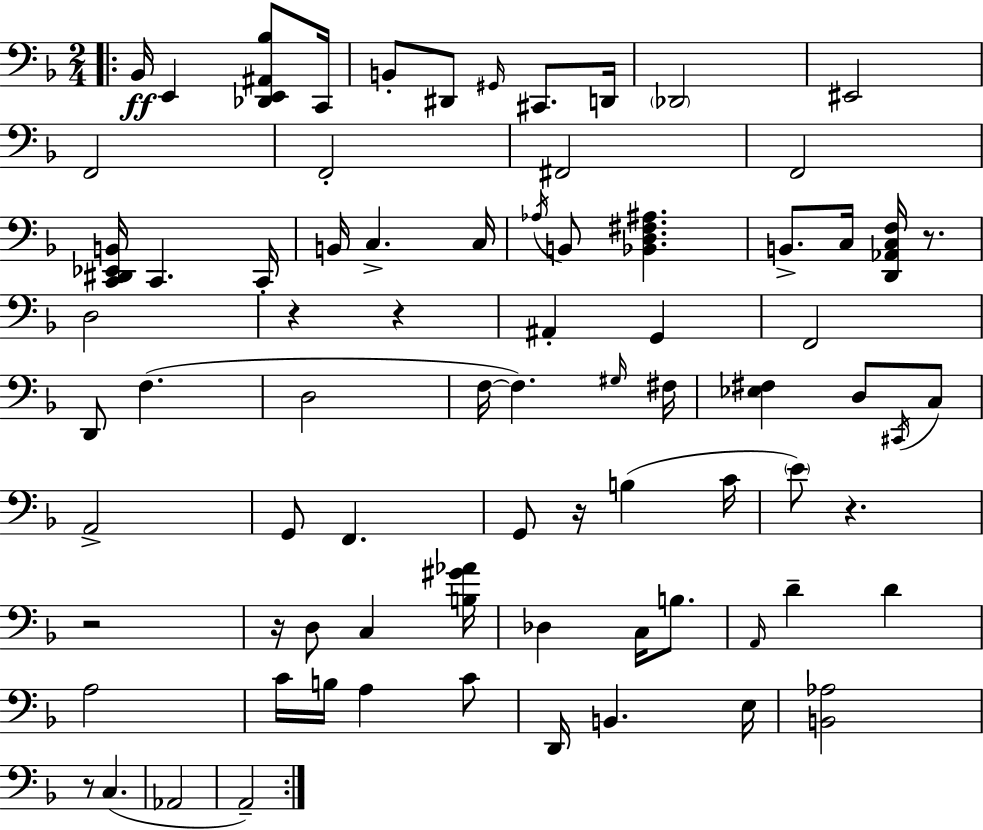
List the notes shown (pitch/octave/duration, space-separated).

Bb2/s E2/q [Db2,E2,A#2,Bb3]/e C2/s B2/e D#2/e {G#2/s} C#2/e. D2/s Db2/h E#2/h F2/h F2/h F#2/h F2/h [C2,D#2,Eb2,B2]/s C2/q. C2/s B2/s C3/q. C3/s {Ab3/s} B2/e [Bb2,D3,F#3,A#3]/q. B2/e. C3/s [D2,Ab2,C3,F3]/s R/e. D3/h R/q R/q A#2/q G2/q F2/h D2/e F3/q. D3/h F3/s F3/q. {G#3/s} F#3/s [Eb3,F#3]/q D3/e {C#2/s} C3/e A2/h G2/e F2/q. G2/e R/s B3/q C4/s E4/e R/q. R/h R/s D3/e C3/q [B3,G#4,Ab4]/s Db3/q C3/s B3/e. {A2/s} D4/q D4/q A3/h C4/s B3/s A3/q C4/e D2/s B2/q. E3/s [B2,Ab3]/h R/e C3/q. Ab2/h A2/h